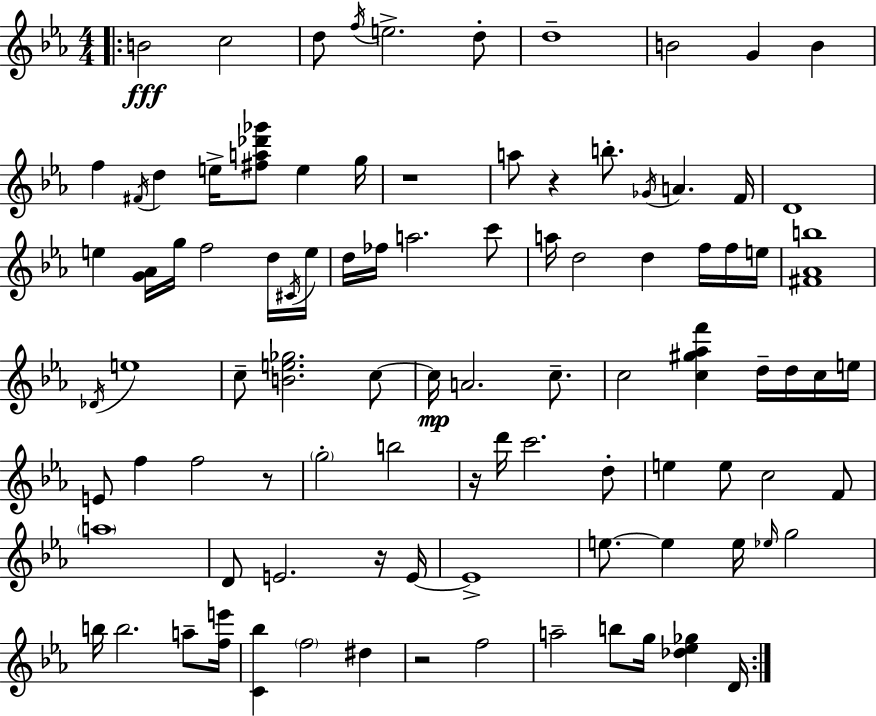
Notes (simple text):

B4/h C5/h D5/e {F5/s} E5/h. D5/e D5/w B4/h G4/q B4/q F5/q {F#4/s} D5/q E5/s [F#5,A5,Db6,Gb6]/e E5/q G5/s R/w A5/e R/q B5/e. {Gb4/s} A4/q. F4/s D4/w E5/q [G4,Ab4]/s G5/s F5/h D5/s {C#4/s} E5/s D5/s Fb5/s A5/h. C6/e A5/s D5/h D5/q F5/s F5/s E5/s [F#4,Ab4,B5]/w {Db4/s} E5/w C5/e [B4,E5,Gb5]/h. C5/e C5/s A4/h. C5/e. C5/h [C5,G#5,Ab5,F6]/q D5/s D5/s C5/s E5/s E4/e F5/q F5/h R/e G5/h B5/h R/s D6/s C6/h. D5/e E5/q E5/e C5/h F4/e A5/w D4/e E4/h. R/s E4/s E4/w E5/e. E5/q E5/s {Eb5/s} G5/h B5/s B5/h. A5/e [F5,E6]/s [C4,Bb5]/q F5/h D#5/q R/h F5/h A5/h B5/e G5/s [Db5,Eb5,Gb5]/q D4/s